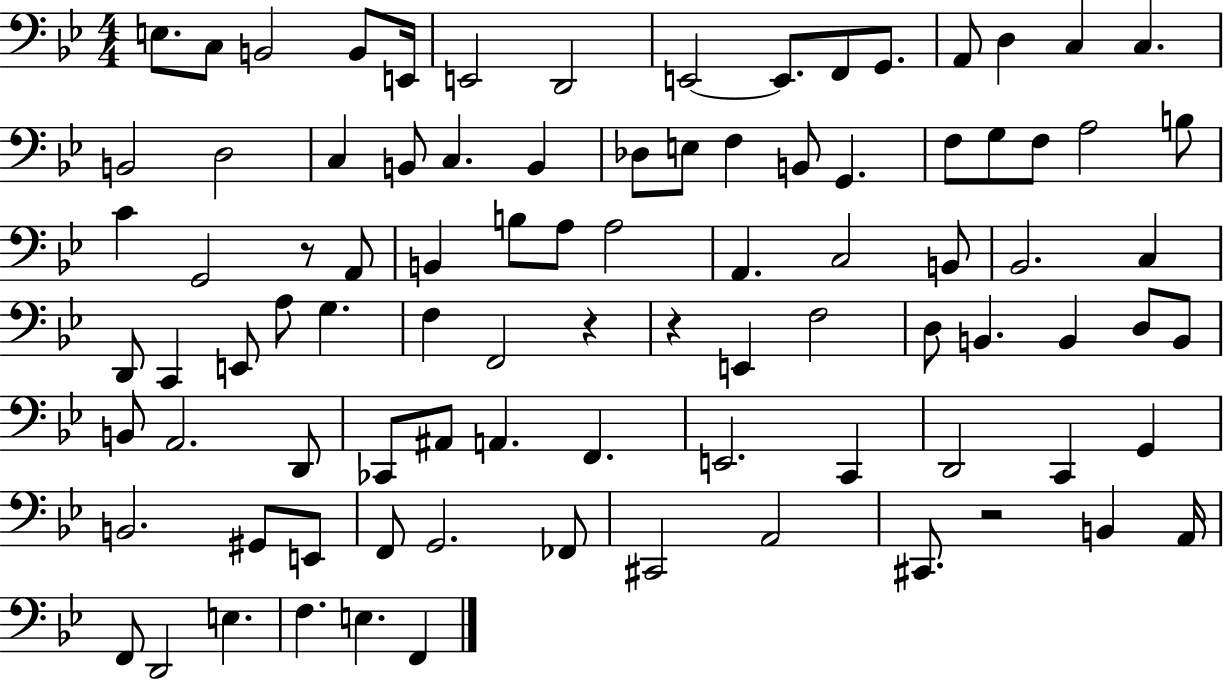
{
  \clef bass
  \numericTimeSignature
  \time 4/4
  \key bes \major
  e8. c8 b,2 b,8 e,16 | e,2 d,2 | e,2~ e,8. f,8 g,8. | a,8 d4 c4 c4. | \break b,2 d2 | c4 b,8 c4. b,4 | des8 e8 f4 b,8 g,4. | f8 g8 f8 a2 b8 | \break c'4 g,2 r8 a,8 | b,4 b8 a8 a2 | a,4. c2 b,8 | bes,2. c4 | \break d,8 c,4 e,8 a8 g4. | f4 f,2 r4 | r4 e,4 f2 | d8 b,4. b,4 d8 b,8 | \break b,8 a,2. d,8 | ces,8 ais,8 a,4. f,4. | e,2. c,4 | d,2 c,4 g,4 | \break b,2. gis,8 e,8 | f,8 g,2. fes,8 | cis,2 a,2 | cis,8. r2 b,4 a,16 | \break f,8 d,2 e4. | f4. e4. f,4 | \bar "|."
}